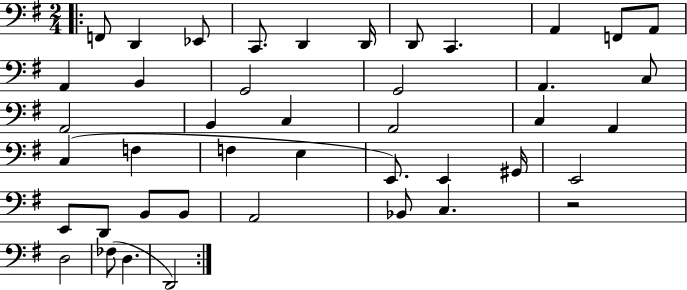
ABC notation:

X:1
T:
M:2/4
L:1/8
K:G clef=bass
|: =F,, D,,2 _E,, | C,,3/2 D,,2 D,,/2 | D,, C,,3 | A,,2 =F,, A,, |
A,,2 B,,2 | G,,4 | G,,4 | A,,3 C, |
A,,4 | B,,2 C,2 | A,,4 | C,2 A,,2 |
(C,2 =F,2 | =F,2 E,2 | E,,3/2) E,,2 ^G,,/2 | E,,4 |
E,, D,, B,, B,, | A,,4 | _B,, C,3 | z4 |
D,4 | (_F, D,3 | D,,4) :|